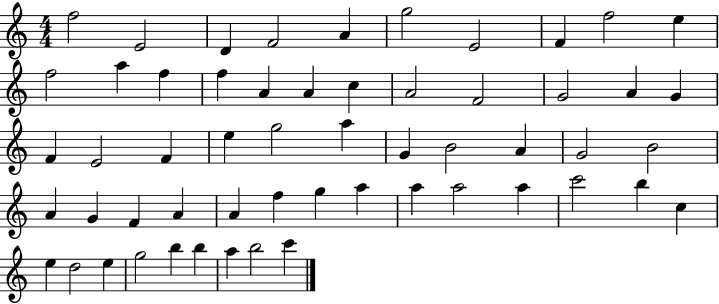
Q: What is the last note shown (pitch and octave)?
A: C6